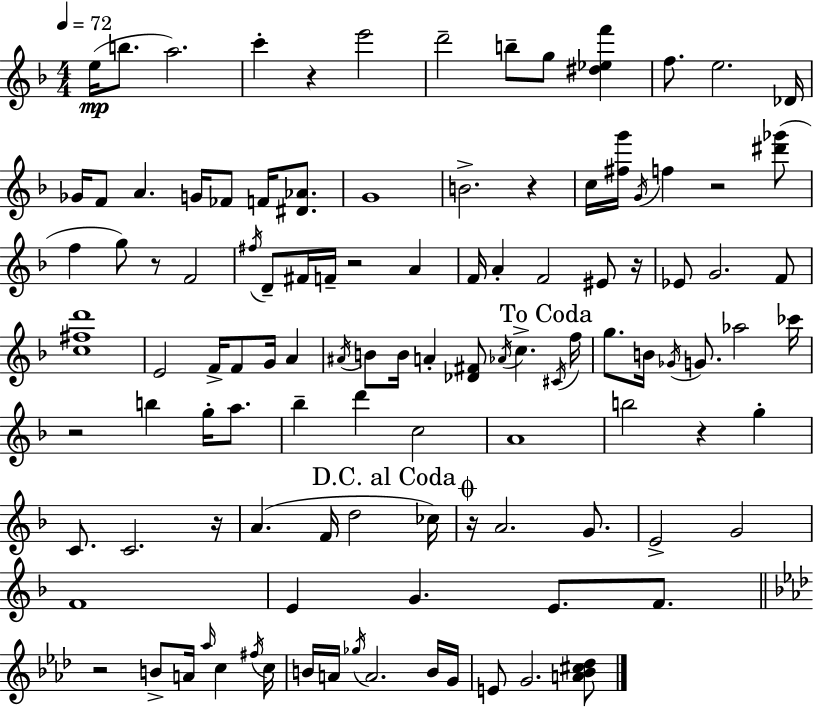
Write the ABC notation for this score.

X:1
T:
M:4/4
L:1/8
Q:1/4=72
K:Dm
(!mp!e/2 =b3/2 a6) | .c'2 z2 e'4 | !tenuto!d'4 !tenuto!=b g [^d_ef']2 | f3/2 e6 _D/2 |
_G/2 F A3 =G/2 _F =F/2 [^D_A]3/2 | G8 | !accent!=B6 z2 | c/2 [^fg']/2 {/G/2} =f2 z4 ([^d'_g'] |
f2 g) z F4 | {/^f/2} !tenuto!D ^F/2 !tenuto!=F/2 z4 A2 | F/2 .A2 F4 ^E z/2 | _E G6 F |
[c^fd']8 | E4 !accent!F/2 F G/2 A2 | {/^A/2} =B =B/2 .=A2 [_D^F] {/_A/2} !accent!c3 {/^C/2} =f/2 "^To Coda"| g3/2 =B/2 {/_G/2} =G3/2 _a4 _c'/2 |
z4 =b2 .g/2 a3/2 | !tenuto!b2 d'2 c4 | A8 | =b4 z2 .g2 |
C3/2 C6 z/2 | (A3 F/2 d4 _c/2) "^D.C. al Coda"| !coda!z/2 A6 G3/2 | !accent!E4 G4 |
F8 | E2 G3 E3/2 F3/2 ||
K:Ab
z4 !accent!=B =A/2 {_a/2} c2 {/^f/2} c/2 | =B/2 =A/2 {/_g/2} =A6 =B/2 =G/2 | =E G6 [=AB^cd] |]